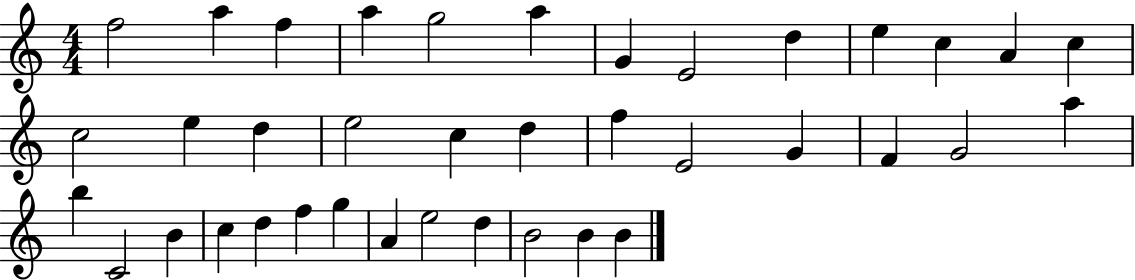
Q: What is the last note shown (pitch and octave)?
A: B4